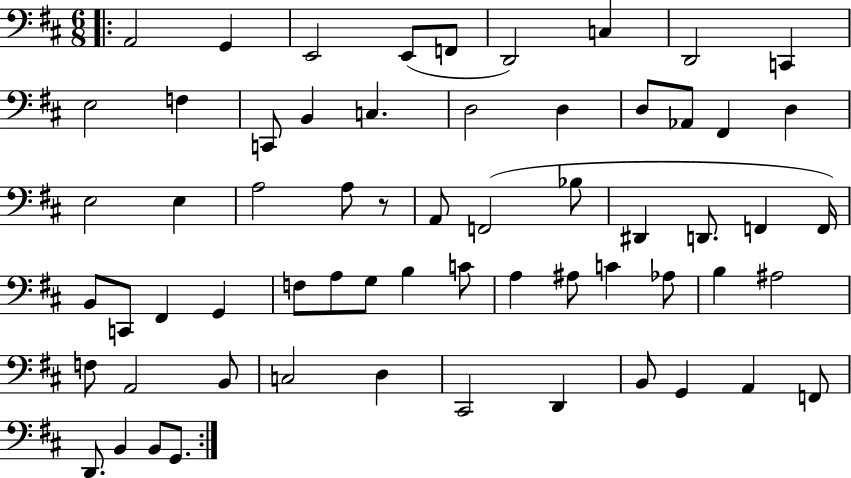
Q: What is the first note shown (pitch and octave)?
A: A2